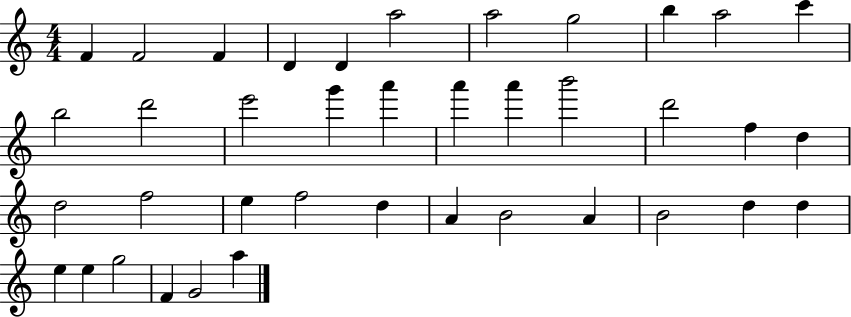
X:1
T:
M:4/4
L:1/8
K:C
F2 F4 F2 | D2 D2 a4 | a4 g4 | b2 a4 c'2 |
b4 d'4 | e'4 g'2 a'2 | a'2 a'2 b'4 | d'4 f2 d2 |
d4 f4 | e2 f4 d2 | A2 B4 A2 | B4 d2 d2 |
e2 e2 g4 | F2 G4 a2 |]